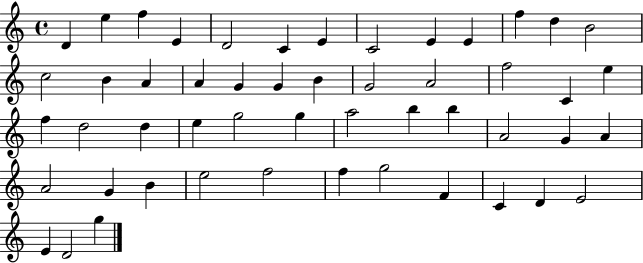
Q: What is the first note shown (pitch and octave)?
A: D4